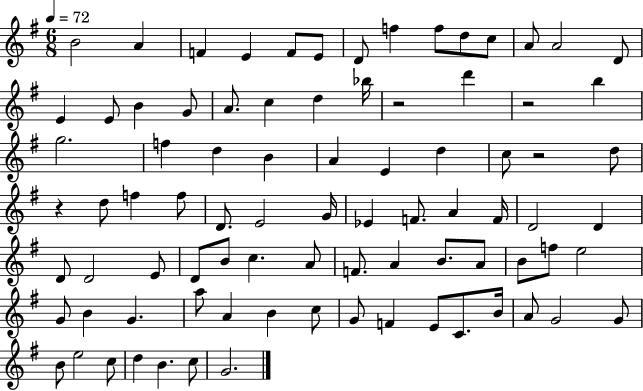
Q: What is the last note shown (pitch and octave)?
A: G4